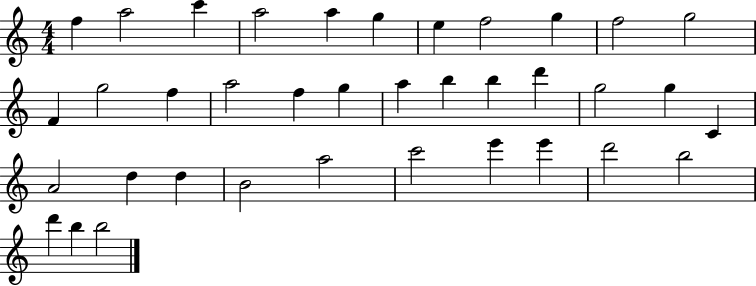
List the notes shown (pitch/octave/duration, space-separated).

F5/q A5/h C6/q A5/h A5/q G5/q E5/q F5/h G5/q F5/h G5/h F4/q G5/h F5/q A5/h F5/q G5/q A5/q B5/q B5/q D6/q G5/h G5/q C4/q A4/h D5/q D5/q B4/h A5/h C6/h E6/q E6/q D6/h B5/h D6/q B5/q B5/h